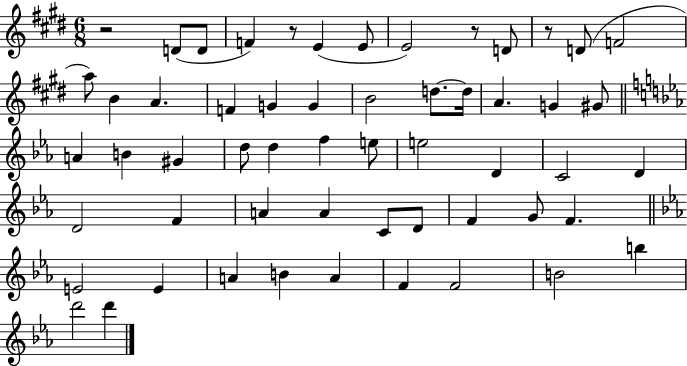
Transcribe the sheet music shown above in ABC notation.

X:1
T:
M:6/8
L:1/8
K:E
z4 (=D =D | =F2) z (E2 E | E4) z =D | z (=D =F4 |
a) B2 A3 | =F2 =G2 =G2 | B4 =d3/2- =d/2 | A3 =G2 ^G ||
K:Eb
=A2 =B2 ^G2 | d d2 f2 =e | =e4 D2 | C4 D2 |
D4 F2 | =A2 =A2 C D | F2 G F3 ||
K:Eb
=E4 =E2 | =A2 =B2 =A2 | F2 F4 | =B4 =b2 |
d'4 d'2 |]